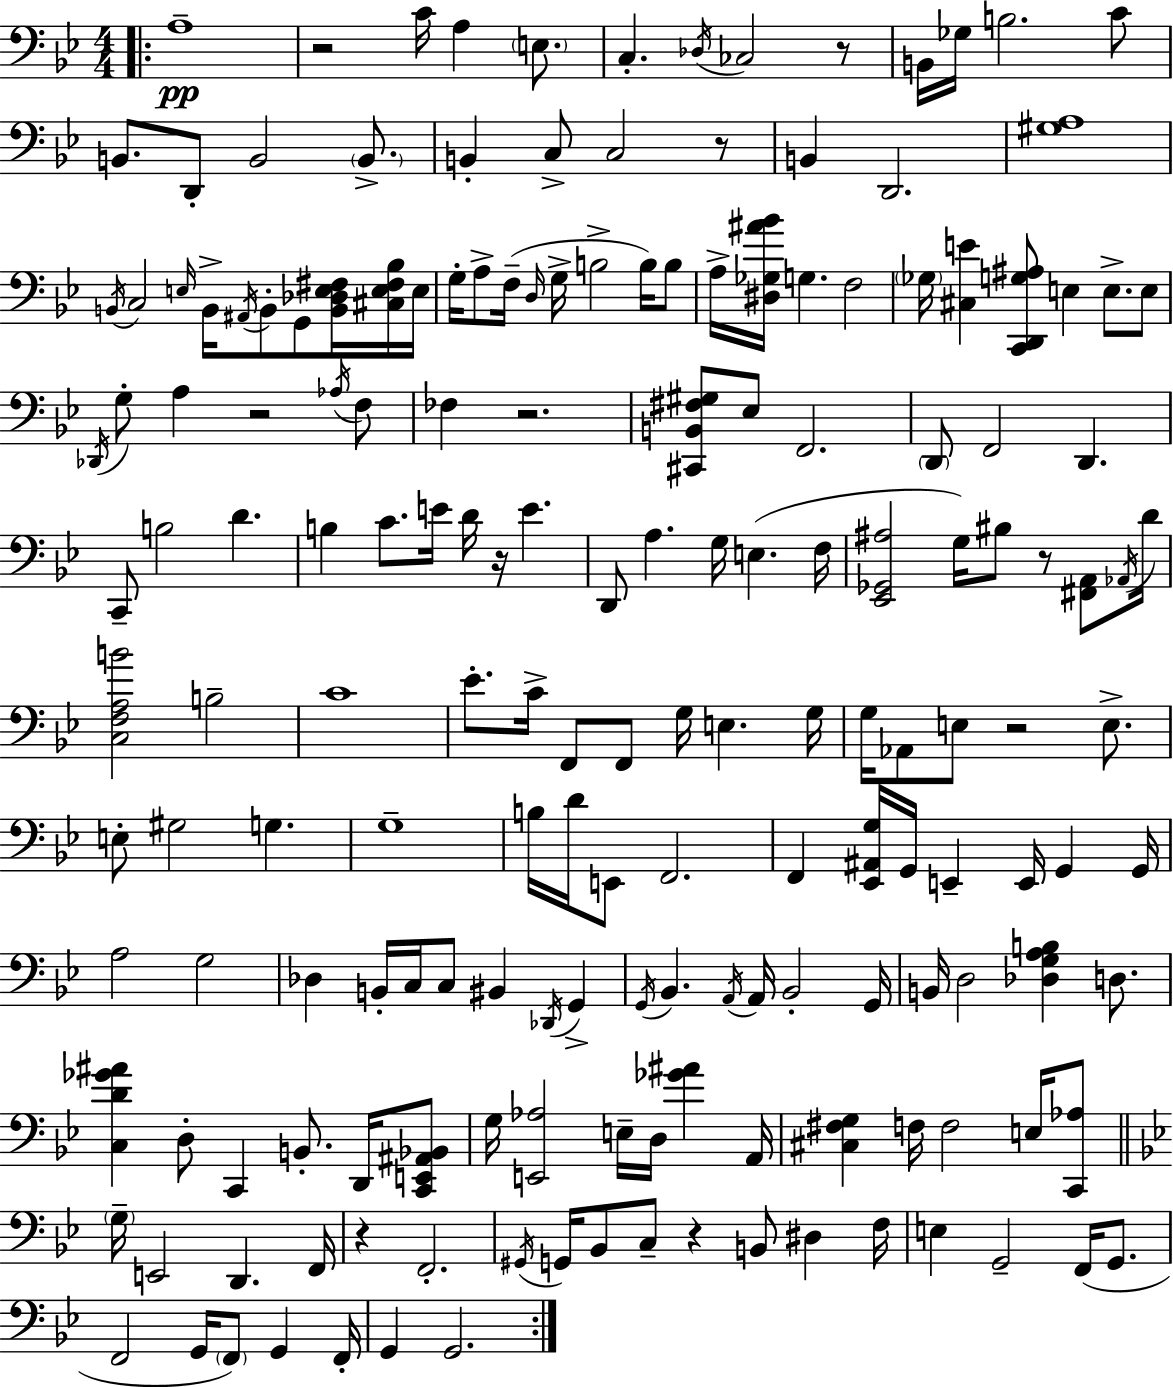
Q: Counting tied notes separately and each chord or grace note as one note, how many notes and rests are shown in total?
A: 178